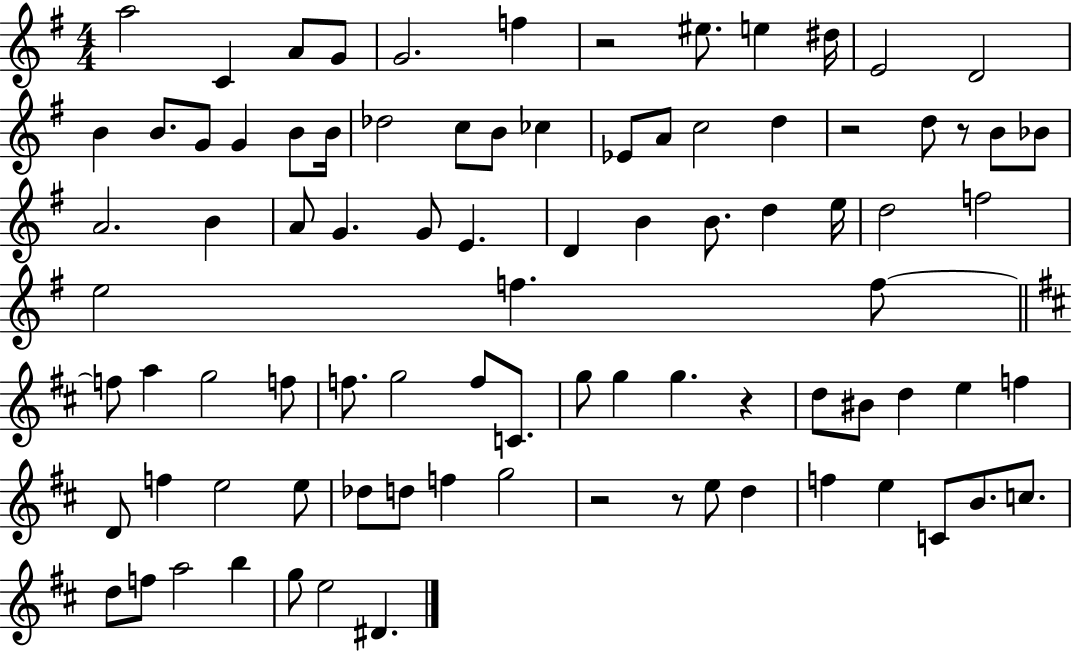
A5/h C4/q A4/e G4/e G4/h. F5/q R/h E#5/e. E5/q D#5/s E4/h D4/h B4/q B4/e. G4/e G4/q B4/e B4/s Db5/h C5/e B4/e Cb5/q Eb4/e A4/e C5/h D5/q R/h D5/e R/e B4/e Bb4/e A4/h. B4/q A4/e G4/q. G4/e E4/q. D4/q B4/q B4/e. D5/q E5/s D5/h F5/h E5/h F5/q. F5/e F5/e A5/q G5/h F5/e F5/e. G5/h F5/e C4/e. G5/e G5/q G5/q. R/q D5/e B#4/e D5/q E5/q F5/q D4/e F5/q E5/h E5/e Db5/e D5/e F5/q G5/h R/h R/e E5/e D5/q F5/q E5/q C4/e B4/e. C5/e. D5/e F5/e A5/h B5/q G5/e E5/h D#4/q.